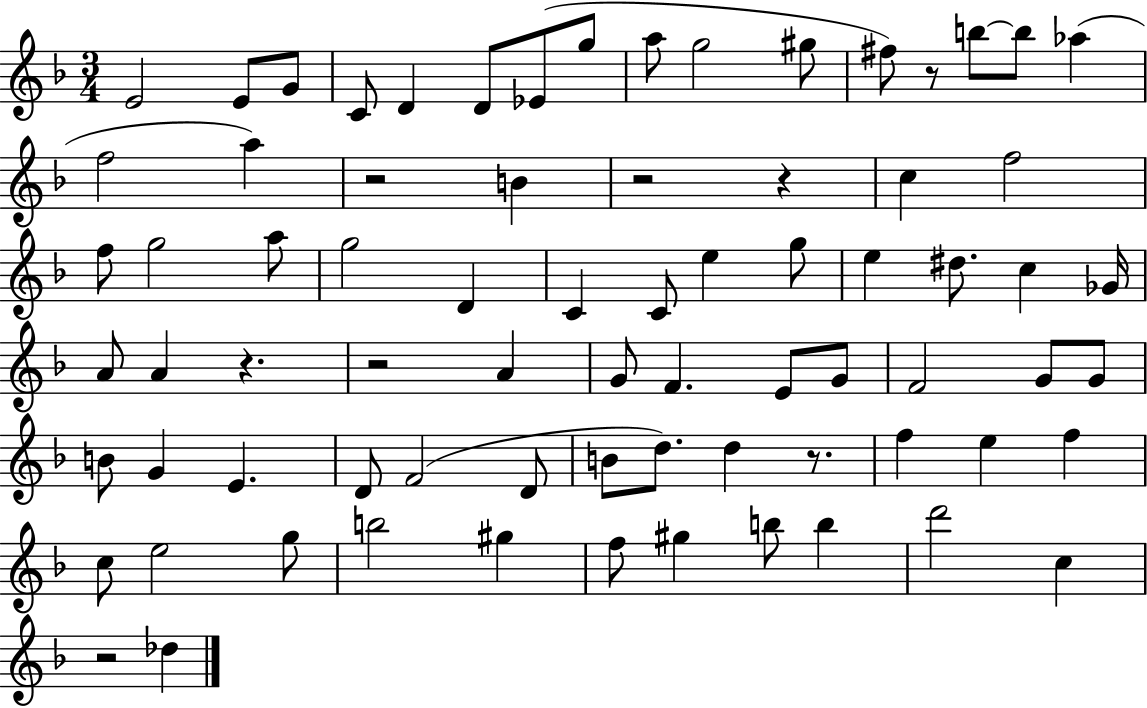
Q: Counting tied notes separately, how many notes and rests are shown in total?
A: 75